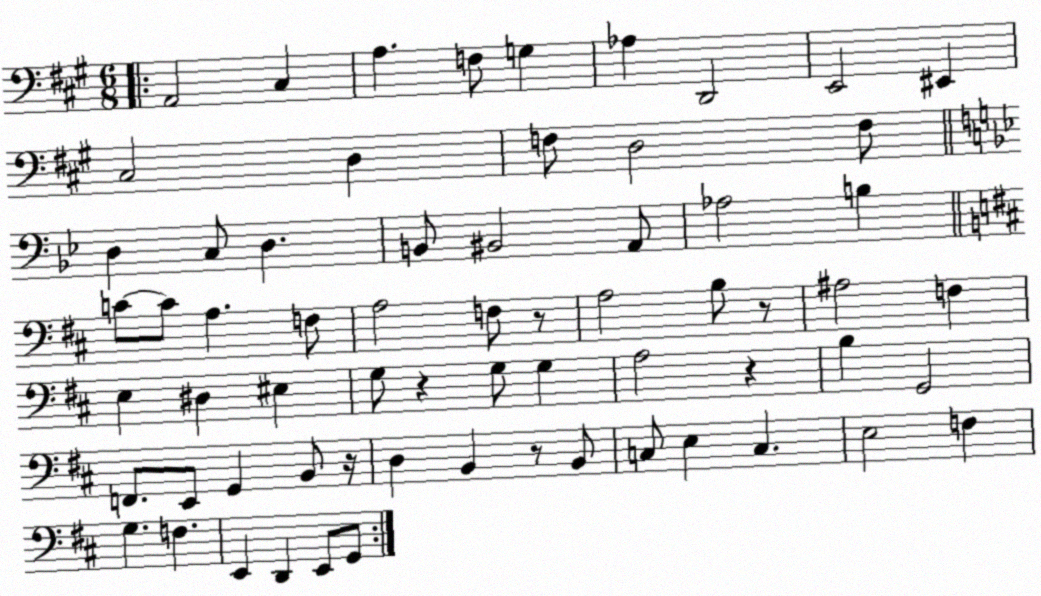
X:1
T:
M:6/8
L:1/8
K:A clef=bass
|: A,,4 C,2 | A,3 =F, =G,2 | _A,2 D,,4 | E,,4 ^E,,2 |
C,4 D,2 | =F, D,4 =F, ||
K:Bb clef=bass
D,2 C, D,3 | =B,, ^B,,4 A,, | _A,4 =B,2 ||
K:D clef=bass
=C- =C A,3 =F, | A,4 =F, z | A,4 B, z | ^A,4 =F,2 |
E,2 ^D,2 ^E,2 | G, z2 G, G,2 | A,4 z2 | B,2 G,,4 |
=F,,3/2 E,, G,,2 B,, z/2 | D,2 B,,2 z B,, | =C, E,2 =C,3 | E,4 =F,2 |
G,3 =F,3 | E,,2 D,,2 E,, G,, :|